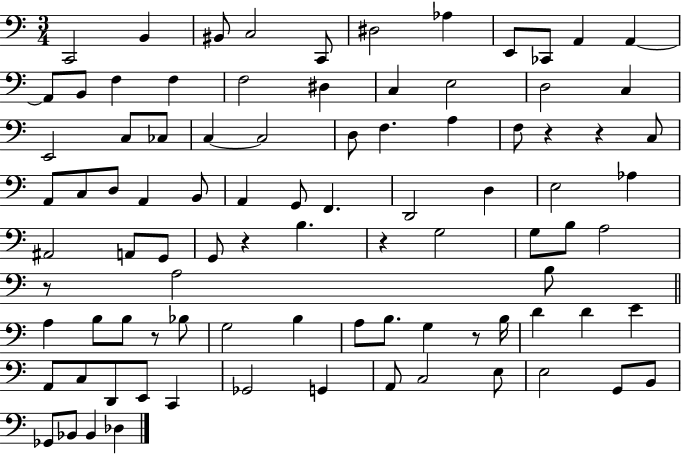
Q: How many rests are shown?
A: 7